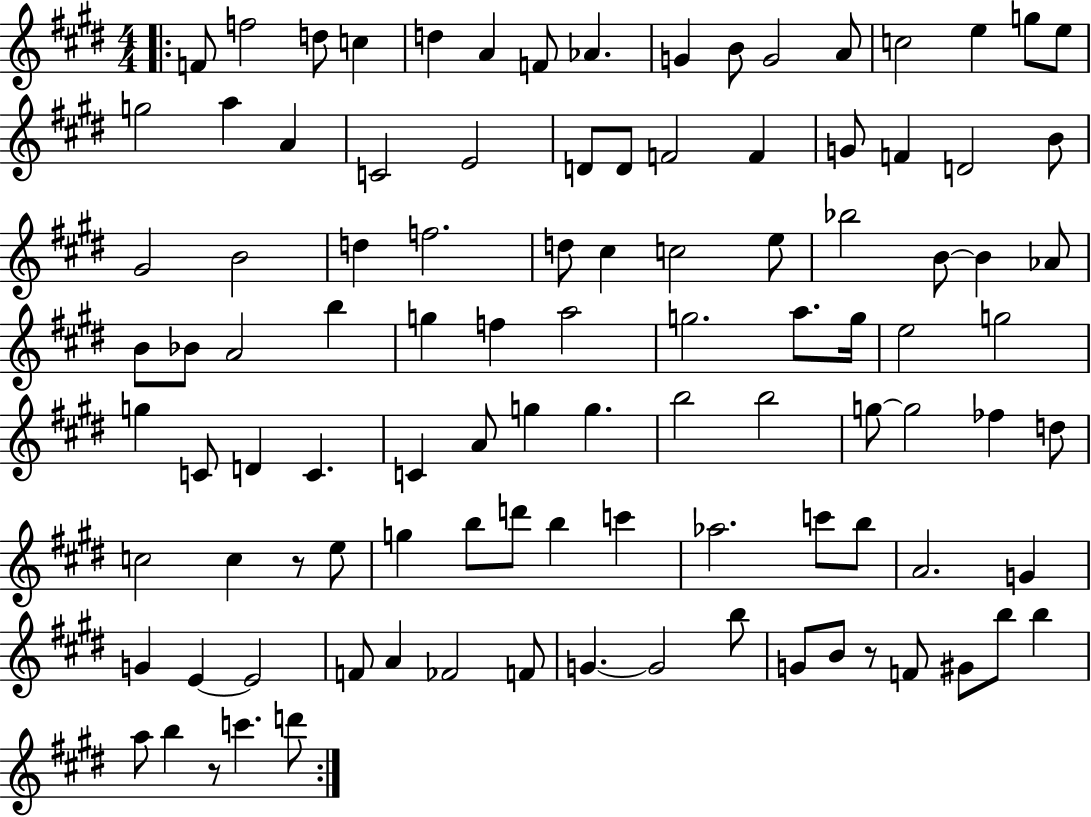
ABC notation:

X:1
T:
M:4/4
L:1/8
K:E
|: =F =f4 =d =c2 | =d2 A2 =F _A3 | =G2 B =G4 A | =c4 e2 =g e |
=g4 a2 A2 | =C4 E4 | =D =D =F4 =F2 | =G =F2 =D4 B |
G4 B4 | =d2 =f6 | =d c2 =c4 e | _b4 =B- =B2 _A |
B _B A4 =b2 | =g2 =f2 a4 | =g6 a3/2 =g/2 | e4 =g4 |
=g2 =C =D2 =C3 | =C2 A =g2 =g3 | b4 b4 | =g- =g4 _f2 =d |
=c4 =c2 z e | =g2 b =d' b2 =c'2 | _a6 =c' b | A6 =G2 |
=G2 E2- E4 | =F A2 _F4 =F | =G3- =G4 b | =G B z =F ^G b b2 |
a b2 z =c'3 =d' :|